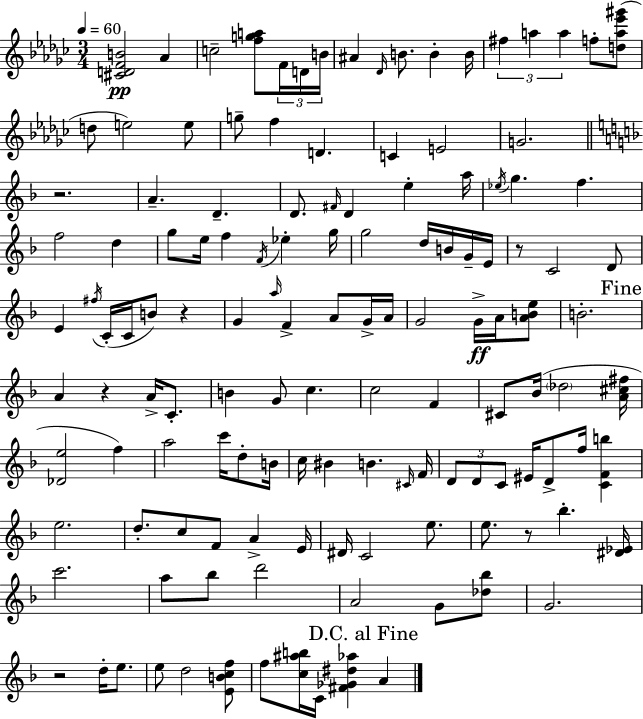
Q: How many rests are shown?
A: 6